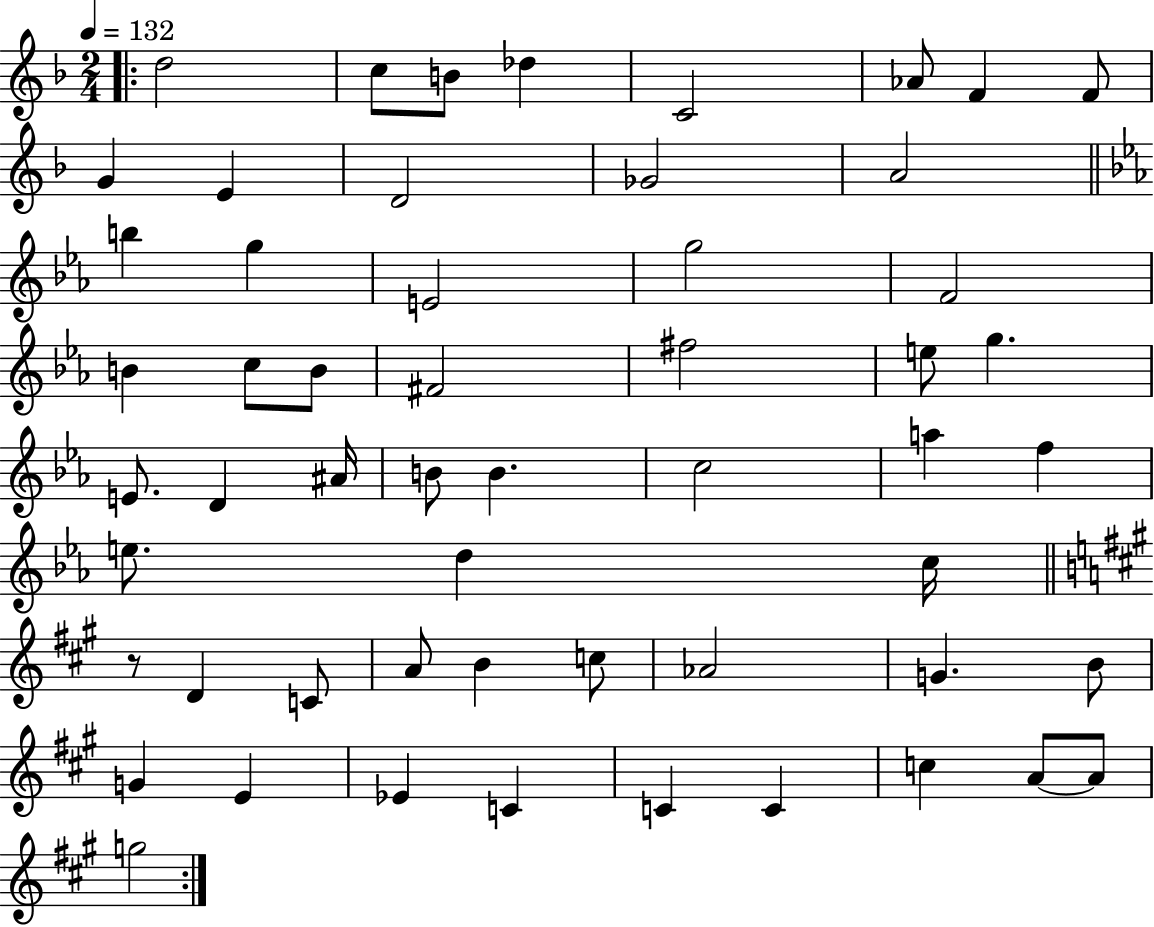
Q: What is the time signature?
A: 2/4